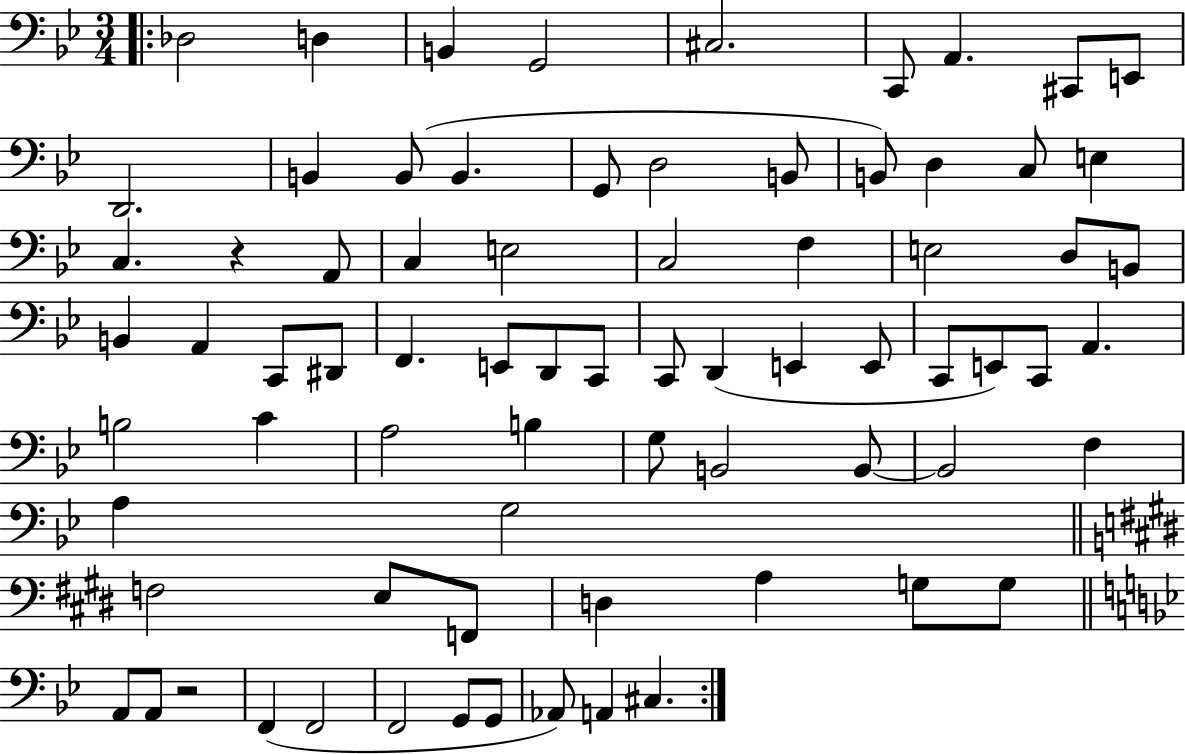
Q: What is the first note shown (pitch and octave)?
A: Db3